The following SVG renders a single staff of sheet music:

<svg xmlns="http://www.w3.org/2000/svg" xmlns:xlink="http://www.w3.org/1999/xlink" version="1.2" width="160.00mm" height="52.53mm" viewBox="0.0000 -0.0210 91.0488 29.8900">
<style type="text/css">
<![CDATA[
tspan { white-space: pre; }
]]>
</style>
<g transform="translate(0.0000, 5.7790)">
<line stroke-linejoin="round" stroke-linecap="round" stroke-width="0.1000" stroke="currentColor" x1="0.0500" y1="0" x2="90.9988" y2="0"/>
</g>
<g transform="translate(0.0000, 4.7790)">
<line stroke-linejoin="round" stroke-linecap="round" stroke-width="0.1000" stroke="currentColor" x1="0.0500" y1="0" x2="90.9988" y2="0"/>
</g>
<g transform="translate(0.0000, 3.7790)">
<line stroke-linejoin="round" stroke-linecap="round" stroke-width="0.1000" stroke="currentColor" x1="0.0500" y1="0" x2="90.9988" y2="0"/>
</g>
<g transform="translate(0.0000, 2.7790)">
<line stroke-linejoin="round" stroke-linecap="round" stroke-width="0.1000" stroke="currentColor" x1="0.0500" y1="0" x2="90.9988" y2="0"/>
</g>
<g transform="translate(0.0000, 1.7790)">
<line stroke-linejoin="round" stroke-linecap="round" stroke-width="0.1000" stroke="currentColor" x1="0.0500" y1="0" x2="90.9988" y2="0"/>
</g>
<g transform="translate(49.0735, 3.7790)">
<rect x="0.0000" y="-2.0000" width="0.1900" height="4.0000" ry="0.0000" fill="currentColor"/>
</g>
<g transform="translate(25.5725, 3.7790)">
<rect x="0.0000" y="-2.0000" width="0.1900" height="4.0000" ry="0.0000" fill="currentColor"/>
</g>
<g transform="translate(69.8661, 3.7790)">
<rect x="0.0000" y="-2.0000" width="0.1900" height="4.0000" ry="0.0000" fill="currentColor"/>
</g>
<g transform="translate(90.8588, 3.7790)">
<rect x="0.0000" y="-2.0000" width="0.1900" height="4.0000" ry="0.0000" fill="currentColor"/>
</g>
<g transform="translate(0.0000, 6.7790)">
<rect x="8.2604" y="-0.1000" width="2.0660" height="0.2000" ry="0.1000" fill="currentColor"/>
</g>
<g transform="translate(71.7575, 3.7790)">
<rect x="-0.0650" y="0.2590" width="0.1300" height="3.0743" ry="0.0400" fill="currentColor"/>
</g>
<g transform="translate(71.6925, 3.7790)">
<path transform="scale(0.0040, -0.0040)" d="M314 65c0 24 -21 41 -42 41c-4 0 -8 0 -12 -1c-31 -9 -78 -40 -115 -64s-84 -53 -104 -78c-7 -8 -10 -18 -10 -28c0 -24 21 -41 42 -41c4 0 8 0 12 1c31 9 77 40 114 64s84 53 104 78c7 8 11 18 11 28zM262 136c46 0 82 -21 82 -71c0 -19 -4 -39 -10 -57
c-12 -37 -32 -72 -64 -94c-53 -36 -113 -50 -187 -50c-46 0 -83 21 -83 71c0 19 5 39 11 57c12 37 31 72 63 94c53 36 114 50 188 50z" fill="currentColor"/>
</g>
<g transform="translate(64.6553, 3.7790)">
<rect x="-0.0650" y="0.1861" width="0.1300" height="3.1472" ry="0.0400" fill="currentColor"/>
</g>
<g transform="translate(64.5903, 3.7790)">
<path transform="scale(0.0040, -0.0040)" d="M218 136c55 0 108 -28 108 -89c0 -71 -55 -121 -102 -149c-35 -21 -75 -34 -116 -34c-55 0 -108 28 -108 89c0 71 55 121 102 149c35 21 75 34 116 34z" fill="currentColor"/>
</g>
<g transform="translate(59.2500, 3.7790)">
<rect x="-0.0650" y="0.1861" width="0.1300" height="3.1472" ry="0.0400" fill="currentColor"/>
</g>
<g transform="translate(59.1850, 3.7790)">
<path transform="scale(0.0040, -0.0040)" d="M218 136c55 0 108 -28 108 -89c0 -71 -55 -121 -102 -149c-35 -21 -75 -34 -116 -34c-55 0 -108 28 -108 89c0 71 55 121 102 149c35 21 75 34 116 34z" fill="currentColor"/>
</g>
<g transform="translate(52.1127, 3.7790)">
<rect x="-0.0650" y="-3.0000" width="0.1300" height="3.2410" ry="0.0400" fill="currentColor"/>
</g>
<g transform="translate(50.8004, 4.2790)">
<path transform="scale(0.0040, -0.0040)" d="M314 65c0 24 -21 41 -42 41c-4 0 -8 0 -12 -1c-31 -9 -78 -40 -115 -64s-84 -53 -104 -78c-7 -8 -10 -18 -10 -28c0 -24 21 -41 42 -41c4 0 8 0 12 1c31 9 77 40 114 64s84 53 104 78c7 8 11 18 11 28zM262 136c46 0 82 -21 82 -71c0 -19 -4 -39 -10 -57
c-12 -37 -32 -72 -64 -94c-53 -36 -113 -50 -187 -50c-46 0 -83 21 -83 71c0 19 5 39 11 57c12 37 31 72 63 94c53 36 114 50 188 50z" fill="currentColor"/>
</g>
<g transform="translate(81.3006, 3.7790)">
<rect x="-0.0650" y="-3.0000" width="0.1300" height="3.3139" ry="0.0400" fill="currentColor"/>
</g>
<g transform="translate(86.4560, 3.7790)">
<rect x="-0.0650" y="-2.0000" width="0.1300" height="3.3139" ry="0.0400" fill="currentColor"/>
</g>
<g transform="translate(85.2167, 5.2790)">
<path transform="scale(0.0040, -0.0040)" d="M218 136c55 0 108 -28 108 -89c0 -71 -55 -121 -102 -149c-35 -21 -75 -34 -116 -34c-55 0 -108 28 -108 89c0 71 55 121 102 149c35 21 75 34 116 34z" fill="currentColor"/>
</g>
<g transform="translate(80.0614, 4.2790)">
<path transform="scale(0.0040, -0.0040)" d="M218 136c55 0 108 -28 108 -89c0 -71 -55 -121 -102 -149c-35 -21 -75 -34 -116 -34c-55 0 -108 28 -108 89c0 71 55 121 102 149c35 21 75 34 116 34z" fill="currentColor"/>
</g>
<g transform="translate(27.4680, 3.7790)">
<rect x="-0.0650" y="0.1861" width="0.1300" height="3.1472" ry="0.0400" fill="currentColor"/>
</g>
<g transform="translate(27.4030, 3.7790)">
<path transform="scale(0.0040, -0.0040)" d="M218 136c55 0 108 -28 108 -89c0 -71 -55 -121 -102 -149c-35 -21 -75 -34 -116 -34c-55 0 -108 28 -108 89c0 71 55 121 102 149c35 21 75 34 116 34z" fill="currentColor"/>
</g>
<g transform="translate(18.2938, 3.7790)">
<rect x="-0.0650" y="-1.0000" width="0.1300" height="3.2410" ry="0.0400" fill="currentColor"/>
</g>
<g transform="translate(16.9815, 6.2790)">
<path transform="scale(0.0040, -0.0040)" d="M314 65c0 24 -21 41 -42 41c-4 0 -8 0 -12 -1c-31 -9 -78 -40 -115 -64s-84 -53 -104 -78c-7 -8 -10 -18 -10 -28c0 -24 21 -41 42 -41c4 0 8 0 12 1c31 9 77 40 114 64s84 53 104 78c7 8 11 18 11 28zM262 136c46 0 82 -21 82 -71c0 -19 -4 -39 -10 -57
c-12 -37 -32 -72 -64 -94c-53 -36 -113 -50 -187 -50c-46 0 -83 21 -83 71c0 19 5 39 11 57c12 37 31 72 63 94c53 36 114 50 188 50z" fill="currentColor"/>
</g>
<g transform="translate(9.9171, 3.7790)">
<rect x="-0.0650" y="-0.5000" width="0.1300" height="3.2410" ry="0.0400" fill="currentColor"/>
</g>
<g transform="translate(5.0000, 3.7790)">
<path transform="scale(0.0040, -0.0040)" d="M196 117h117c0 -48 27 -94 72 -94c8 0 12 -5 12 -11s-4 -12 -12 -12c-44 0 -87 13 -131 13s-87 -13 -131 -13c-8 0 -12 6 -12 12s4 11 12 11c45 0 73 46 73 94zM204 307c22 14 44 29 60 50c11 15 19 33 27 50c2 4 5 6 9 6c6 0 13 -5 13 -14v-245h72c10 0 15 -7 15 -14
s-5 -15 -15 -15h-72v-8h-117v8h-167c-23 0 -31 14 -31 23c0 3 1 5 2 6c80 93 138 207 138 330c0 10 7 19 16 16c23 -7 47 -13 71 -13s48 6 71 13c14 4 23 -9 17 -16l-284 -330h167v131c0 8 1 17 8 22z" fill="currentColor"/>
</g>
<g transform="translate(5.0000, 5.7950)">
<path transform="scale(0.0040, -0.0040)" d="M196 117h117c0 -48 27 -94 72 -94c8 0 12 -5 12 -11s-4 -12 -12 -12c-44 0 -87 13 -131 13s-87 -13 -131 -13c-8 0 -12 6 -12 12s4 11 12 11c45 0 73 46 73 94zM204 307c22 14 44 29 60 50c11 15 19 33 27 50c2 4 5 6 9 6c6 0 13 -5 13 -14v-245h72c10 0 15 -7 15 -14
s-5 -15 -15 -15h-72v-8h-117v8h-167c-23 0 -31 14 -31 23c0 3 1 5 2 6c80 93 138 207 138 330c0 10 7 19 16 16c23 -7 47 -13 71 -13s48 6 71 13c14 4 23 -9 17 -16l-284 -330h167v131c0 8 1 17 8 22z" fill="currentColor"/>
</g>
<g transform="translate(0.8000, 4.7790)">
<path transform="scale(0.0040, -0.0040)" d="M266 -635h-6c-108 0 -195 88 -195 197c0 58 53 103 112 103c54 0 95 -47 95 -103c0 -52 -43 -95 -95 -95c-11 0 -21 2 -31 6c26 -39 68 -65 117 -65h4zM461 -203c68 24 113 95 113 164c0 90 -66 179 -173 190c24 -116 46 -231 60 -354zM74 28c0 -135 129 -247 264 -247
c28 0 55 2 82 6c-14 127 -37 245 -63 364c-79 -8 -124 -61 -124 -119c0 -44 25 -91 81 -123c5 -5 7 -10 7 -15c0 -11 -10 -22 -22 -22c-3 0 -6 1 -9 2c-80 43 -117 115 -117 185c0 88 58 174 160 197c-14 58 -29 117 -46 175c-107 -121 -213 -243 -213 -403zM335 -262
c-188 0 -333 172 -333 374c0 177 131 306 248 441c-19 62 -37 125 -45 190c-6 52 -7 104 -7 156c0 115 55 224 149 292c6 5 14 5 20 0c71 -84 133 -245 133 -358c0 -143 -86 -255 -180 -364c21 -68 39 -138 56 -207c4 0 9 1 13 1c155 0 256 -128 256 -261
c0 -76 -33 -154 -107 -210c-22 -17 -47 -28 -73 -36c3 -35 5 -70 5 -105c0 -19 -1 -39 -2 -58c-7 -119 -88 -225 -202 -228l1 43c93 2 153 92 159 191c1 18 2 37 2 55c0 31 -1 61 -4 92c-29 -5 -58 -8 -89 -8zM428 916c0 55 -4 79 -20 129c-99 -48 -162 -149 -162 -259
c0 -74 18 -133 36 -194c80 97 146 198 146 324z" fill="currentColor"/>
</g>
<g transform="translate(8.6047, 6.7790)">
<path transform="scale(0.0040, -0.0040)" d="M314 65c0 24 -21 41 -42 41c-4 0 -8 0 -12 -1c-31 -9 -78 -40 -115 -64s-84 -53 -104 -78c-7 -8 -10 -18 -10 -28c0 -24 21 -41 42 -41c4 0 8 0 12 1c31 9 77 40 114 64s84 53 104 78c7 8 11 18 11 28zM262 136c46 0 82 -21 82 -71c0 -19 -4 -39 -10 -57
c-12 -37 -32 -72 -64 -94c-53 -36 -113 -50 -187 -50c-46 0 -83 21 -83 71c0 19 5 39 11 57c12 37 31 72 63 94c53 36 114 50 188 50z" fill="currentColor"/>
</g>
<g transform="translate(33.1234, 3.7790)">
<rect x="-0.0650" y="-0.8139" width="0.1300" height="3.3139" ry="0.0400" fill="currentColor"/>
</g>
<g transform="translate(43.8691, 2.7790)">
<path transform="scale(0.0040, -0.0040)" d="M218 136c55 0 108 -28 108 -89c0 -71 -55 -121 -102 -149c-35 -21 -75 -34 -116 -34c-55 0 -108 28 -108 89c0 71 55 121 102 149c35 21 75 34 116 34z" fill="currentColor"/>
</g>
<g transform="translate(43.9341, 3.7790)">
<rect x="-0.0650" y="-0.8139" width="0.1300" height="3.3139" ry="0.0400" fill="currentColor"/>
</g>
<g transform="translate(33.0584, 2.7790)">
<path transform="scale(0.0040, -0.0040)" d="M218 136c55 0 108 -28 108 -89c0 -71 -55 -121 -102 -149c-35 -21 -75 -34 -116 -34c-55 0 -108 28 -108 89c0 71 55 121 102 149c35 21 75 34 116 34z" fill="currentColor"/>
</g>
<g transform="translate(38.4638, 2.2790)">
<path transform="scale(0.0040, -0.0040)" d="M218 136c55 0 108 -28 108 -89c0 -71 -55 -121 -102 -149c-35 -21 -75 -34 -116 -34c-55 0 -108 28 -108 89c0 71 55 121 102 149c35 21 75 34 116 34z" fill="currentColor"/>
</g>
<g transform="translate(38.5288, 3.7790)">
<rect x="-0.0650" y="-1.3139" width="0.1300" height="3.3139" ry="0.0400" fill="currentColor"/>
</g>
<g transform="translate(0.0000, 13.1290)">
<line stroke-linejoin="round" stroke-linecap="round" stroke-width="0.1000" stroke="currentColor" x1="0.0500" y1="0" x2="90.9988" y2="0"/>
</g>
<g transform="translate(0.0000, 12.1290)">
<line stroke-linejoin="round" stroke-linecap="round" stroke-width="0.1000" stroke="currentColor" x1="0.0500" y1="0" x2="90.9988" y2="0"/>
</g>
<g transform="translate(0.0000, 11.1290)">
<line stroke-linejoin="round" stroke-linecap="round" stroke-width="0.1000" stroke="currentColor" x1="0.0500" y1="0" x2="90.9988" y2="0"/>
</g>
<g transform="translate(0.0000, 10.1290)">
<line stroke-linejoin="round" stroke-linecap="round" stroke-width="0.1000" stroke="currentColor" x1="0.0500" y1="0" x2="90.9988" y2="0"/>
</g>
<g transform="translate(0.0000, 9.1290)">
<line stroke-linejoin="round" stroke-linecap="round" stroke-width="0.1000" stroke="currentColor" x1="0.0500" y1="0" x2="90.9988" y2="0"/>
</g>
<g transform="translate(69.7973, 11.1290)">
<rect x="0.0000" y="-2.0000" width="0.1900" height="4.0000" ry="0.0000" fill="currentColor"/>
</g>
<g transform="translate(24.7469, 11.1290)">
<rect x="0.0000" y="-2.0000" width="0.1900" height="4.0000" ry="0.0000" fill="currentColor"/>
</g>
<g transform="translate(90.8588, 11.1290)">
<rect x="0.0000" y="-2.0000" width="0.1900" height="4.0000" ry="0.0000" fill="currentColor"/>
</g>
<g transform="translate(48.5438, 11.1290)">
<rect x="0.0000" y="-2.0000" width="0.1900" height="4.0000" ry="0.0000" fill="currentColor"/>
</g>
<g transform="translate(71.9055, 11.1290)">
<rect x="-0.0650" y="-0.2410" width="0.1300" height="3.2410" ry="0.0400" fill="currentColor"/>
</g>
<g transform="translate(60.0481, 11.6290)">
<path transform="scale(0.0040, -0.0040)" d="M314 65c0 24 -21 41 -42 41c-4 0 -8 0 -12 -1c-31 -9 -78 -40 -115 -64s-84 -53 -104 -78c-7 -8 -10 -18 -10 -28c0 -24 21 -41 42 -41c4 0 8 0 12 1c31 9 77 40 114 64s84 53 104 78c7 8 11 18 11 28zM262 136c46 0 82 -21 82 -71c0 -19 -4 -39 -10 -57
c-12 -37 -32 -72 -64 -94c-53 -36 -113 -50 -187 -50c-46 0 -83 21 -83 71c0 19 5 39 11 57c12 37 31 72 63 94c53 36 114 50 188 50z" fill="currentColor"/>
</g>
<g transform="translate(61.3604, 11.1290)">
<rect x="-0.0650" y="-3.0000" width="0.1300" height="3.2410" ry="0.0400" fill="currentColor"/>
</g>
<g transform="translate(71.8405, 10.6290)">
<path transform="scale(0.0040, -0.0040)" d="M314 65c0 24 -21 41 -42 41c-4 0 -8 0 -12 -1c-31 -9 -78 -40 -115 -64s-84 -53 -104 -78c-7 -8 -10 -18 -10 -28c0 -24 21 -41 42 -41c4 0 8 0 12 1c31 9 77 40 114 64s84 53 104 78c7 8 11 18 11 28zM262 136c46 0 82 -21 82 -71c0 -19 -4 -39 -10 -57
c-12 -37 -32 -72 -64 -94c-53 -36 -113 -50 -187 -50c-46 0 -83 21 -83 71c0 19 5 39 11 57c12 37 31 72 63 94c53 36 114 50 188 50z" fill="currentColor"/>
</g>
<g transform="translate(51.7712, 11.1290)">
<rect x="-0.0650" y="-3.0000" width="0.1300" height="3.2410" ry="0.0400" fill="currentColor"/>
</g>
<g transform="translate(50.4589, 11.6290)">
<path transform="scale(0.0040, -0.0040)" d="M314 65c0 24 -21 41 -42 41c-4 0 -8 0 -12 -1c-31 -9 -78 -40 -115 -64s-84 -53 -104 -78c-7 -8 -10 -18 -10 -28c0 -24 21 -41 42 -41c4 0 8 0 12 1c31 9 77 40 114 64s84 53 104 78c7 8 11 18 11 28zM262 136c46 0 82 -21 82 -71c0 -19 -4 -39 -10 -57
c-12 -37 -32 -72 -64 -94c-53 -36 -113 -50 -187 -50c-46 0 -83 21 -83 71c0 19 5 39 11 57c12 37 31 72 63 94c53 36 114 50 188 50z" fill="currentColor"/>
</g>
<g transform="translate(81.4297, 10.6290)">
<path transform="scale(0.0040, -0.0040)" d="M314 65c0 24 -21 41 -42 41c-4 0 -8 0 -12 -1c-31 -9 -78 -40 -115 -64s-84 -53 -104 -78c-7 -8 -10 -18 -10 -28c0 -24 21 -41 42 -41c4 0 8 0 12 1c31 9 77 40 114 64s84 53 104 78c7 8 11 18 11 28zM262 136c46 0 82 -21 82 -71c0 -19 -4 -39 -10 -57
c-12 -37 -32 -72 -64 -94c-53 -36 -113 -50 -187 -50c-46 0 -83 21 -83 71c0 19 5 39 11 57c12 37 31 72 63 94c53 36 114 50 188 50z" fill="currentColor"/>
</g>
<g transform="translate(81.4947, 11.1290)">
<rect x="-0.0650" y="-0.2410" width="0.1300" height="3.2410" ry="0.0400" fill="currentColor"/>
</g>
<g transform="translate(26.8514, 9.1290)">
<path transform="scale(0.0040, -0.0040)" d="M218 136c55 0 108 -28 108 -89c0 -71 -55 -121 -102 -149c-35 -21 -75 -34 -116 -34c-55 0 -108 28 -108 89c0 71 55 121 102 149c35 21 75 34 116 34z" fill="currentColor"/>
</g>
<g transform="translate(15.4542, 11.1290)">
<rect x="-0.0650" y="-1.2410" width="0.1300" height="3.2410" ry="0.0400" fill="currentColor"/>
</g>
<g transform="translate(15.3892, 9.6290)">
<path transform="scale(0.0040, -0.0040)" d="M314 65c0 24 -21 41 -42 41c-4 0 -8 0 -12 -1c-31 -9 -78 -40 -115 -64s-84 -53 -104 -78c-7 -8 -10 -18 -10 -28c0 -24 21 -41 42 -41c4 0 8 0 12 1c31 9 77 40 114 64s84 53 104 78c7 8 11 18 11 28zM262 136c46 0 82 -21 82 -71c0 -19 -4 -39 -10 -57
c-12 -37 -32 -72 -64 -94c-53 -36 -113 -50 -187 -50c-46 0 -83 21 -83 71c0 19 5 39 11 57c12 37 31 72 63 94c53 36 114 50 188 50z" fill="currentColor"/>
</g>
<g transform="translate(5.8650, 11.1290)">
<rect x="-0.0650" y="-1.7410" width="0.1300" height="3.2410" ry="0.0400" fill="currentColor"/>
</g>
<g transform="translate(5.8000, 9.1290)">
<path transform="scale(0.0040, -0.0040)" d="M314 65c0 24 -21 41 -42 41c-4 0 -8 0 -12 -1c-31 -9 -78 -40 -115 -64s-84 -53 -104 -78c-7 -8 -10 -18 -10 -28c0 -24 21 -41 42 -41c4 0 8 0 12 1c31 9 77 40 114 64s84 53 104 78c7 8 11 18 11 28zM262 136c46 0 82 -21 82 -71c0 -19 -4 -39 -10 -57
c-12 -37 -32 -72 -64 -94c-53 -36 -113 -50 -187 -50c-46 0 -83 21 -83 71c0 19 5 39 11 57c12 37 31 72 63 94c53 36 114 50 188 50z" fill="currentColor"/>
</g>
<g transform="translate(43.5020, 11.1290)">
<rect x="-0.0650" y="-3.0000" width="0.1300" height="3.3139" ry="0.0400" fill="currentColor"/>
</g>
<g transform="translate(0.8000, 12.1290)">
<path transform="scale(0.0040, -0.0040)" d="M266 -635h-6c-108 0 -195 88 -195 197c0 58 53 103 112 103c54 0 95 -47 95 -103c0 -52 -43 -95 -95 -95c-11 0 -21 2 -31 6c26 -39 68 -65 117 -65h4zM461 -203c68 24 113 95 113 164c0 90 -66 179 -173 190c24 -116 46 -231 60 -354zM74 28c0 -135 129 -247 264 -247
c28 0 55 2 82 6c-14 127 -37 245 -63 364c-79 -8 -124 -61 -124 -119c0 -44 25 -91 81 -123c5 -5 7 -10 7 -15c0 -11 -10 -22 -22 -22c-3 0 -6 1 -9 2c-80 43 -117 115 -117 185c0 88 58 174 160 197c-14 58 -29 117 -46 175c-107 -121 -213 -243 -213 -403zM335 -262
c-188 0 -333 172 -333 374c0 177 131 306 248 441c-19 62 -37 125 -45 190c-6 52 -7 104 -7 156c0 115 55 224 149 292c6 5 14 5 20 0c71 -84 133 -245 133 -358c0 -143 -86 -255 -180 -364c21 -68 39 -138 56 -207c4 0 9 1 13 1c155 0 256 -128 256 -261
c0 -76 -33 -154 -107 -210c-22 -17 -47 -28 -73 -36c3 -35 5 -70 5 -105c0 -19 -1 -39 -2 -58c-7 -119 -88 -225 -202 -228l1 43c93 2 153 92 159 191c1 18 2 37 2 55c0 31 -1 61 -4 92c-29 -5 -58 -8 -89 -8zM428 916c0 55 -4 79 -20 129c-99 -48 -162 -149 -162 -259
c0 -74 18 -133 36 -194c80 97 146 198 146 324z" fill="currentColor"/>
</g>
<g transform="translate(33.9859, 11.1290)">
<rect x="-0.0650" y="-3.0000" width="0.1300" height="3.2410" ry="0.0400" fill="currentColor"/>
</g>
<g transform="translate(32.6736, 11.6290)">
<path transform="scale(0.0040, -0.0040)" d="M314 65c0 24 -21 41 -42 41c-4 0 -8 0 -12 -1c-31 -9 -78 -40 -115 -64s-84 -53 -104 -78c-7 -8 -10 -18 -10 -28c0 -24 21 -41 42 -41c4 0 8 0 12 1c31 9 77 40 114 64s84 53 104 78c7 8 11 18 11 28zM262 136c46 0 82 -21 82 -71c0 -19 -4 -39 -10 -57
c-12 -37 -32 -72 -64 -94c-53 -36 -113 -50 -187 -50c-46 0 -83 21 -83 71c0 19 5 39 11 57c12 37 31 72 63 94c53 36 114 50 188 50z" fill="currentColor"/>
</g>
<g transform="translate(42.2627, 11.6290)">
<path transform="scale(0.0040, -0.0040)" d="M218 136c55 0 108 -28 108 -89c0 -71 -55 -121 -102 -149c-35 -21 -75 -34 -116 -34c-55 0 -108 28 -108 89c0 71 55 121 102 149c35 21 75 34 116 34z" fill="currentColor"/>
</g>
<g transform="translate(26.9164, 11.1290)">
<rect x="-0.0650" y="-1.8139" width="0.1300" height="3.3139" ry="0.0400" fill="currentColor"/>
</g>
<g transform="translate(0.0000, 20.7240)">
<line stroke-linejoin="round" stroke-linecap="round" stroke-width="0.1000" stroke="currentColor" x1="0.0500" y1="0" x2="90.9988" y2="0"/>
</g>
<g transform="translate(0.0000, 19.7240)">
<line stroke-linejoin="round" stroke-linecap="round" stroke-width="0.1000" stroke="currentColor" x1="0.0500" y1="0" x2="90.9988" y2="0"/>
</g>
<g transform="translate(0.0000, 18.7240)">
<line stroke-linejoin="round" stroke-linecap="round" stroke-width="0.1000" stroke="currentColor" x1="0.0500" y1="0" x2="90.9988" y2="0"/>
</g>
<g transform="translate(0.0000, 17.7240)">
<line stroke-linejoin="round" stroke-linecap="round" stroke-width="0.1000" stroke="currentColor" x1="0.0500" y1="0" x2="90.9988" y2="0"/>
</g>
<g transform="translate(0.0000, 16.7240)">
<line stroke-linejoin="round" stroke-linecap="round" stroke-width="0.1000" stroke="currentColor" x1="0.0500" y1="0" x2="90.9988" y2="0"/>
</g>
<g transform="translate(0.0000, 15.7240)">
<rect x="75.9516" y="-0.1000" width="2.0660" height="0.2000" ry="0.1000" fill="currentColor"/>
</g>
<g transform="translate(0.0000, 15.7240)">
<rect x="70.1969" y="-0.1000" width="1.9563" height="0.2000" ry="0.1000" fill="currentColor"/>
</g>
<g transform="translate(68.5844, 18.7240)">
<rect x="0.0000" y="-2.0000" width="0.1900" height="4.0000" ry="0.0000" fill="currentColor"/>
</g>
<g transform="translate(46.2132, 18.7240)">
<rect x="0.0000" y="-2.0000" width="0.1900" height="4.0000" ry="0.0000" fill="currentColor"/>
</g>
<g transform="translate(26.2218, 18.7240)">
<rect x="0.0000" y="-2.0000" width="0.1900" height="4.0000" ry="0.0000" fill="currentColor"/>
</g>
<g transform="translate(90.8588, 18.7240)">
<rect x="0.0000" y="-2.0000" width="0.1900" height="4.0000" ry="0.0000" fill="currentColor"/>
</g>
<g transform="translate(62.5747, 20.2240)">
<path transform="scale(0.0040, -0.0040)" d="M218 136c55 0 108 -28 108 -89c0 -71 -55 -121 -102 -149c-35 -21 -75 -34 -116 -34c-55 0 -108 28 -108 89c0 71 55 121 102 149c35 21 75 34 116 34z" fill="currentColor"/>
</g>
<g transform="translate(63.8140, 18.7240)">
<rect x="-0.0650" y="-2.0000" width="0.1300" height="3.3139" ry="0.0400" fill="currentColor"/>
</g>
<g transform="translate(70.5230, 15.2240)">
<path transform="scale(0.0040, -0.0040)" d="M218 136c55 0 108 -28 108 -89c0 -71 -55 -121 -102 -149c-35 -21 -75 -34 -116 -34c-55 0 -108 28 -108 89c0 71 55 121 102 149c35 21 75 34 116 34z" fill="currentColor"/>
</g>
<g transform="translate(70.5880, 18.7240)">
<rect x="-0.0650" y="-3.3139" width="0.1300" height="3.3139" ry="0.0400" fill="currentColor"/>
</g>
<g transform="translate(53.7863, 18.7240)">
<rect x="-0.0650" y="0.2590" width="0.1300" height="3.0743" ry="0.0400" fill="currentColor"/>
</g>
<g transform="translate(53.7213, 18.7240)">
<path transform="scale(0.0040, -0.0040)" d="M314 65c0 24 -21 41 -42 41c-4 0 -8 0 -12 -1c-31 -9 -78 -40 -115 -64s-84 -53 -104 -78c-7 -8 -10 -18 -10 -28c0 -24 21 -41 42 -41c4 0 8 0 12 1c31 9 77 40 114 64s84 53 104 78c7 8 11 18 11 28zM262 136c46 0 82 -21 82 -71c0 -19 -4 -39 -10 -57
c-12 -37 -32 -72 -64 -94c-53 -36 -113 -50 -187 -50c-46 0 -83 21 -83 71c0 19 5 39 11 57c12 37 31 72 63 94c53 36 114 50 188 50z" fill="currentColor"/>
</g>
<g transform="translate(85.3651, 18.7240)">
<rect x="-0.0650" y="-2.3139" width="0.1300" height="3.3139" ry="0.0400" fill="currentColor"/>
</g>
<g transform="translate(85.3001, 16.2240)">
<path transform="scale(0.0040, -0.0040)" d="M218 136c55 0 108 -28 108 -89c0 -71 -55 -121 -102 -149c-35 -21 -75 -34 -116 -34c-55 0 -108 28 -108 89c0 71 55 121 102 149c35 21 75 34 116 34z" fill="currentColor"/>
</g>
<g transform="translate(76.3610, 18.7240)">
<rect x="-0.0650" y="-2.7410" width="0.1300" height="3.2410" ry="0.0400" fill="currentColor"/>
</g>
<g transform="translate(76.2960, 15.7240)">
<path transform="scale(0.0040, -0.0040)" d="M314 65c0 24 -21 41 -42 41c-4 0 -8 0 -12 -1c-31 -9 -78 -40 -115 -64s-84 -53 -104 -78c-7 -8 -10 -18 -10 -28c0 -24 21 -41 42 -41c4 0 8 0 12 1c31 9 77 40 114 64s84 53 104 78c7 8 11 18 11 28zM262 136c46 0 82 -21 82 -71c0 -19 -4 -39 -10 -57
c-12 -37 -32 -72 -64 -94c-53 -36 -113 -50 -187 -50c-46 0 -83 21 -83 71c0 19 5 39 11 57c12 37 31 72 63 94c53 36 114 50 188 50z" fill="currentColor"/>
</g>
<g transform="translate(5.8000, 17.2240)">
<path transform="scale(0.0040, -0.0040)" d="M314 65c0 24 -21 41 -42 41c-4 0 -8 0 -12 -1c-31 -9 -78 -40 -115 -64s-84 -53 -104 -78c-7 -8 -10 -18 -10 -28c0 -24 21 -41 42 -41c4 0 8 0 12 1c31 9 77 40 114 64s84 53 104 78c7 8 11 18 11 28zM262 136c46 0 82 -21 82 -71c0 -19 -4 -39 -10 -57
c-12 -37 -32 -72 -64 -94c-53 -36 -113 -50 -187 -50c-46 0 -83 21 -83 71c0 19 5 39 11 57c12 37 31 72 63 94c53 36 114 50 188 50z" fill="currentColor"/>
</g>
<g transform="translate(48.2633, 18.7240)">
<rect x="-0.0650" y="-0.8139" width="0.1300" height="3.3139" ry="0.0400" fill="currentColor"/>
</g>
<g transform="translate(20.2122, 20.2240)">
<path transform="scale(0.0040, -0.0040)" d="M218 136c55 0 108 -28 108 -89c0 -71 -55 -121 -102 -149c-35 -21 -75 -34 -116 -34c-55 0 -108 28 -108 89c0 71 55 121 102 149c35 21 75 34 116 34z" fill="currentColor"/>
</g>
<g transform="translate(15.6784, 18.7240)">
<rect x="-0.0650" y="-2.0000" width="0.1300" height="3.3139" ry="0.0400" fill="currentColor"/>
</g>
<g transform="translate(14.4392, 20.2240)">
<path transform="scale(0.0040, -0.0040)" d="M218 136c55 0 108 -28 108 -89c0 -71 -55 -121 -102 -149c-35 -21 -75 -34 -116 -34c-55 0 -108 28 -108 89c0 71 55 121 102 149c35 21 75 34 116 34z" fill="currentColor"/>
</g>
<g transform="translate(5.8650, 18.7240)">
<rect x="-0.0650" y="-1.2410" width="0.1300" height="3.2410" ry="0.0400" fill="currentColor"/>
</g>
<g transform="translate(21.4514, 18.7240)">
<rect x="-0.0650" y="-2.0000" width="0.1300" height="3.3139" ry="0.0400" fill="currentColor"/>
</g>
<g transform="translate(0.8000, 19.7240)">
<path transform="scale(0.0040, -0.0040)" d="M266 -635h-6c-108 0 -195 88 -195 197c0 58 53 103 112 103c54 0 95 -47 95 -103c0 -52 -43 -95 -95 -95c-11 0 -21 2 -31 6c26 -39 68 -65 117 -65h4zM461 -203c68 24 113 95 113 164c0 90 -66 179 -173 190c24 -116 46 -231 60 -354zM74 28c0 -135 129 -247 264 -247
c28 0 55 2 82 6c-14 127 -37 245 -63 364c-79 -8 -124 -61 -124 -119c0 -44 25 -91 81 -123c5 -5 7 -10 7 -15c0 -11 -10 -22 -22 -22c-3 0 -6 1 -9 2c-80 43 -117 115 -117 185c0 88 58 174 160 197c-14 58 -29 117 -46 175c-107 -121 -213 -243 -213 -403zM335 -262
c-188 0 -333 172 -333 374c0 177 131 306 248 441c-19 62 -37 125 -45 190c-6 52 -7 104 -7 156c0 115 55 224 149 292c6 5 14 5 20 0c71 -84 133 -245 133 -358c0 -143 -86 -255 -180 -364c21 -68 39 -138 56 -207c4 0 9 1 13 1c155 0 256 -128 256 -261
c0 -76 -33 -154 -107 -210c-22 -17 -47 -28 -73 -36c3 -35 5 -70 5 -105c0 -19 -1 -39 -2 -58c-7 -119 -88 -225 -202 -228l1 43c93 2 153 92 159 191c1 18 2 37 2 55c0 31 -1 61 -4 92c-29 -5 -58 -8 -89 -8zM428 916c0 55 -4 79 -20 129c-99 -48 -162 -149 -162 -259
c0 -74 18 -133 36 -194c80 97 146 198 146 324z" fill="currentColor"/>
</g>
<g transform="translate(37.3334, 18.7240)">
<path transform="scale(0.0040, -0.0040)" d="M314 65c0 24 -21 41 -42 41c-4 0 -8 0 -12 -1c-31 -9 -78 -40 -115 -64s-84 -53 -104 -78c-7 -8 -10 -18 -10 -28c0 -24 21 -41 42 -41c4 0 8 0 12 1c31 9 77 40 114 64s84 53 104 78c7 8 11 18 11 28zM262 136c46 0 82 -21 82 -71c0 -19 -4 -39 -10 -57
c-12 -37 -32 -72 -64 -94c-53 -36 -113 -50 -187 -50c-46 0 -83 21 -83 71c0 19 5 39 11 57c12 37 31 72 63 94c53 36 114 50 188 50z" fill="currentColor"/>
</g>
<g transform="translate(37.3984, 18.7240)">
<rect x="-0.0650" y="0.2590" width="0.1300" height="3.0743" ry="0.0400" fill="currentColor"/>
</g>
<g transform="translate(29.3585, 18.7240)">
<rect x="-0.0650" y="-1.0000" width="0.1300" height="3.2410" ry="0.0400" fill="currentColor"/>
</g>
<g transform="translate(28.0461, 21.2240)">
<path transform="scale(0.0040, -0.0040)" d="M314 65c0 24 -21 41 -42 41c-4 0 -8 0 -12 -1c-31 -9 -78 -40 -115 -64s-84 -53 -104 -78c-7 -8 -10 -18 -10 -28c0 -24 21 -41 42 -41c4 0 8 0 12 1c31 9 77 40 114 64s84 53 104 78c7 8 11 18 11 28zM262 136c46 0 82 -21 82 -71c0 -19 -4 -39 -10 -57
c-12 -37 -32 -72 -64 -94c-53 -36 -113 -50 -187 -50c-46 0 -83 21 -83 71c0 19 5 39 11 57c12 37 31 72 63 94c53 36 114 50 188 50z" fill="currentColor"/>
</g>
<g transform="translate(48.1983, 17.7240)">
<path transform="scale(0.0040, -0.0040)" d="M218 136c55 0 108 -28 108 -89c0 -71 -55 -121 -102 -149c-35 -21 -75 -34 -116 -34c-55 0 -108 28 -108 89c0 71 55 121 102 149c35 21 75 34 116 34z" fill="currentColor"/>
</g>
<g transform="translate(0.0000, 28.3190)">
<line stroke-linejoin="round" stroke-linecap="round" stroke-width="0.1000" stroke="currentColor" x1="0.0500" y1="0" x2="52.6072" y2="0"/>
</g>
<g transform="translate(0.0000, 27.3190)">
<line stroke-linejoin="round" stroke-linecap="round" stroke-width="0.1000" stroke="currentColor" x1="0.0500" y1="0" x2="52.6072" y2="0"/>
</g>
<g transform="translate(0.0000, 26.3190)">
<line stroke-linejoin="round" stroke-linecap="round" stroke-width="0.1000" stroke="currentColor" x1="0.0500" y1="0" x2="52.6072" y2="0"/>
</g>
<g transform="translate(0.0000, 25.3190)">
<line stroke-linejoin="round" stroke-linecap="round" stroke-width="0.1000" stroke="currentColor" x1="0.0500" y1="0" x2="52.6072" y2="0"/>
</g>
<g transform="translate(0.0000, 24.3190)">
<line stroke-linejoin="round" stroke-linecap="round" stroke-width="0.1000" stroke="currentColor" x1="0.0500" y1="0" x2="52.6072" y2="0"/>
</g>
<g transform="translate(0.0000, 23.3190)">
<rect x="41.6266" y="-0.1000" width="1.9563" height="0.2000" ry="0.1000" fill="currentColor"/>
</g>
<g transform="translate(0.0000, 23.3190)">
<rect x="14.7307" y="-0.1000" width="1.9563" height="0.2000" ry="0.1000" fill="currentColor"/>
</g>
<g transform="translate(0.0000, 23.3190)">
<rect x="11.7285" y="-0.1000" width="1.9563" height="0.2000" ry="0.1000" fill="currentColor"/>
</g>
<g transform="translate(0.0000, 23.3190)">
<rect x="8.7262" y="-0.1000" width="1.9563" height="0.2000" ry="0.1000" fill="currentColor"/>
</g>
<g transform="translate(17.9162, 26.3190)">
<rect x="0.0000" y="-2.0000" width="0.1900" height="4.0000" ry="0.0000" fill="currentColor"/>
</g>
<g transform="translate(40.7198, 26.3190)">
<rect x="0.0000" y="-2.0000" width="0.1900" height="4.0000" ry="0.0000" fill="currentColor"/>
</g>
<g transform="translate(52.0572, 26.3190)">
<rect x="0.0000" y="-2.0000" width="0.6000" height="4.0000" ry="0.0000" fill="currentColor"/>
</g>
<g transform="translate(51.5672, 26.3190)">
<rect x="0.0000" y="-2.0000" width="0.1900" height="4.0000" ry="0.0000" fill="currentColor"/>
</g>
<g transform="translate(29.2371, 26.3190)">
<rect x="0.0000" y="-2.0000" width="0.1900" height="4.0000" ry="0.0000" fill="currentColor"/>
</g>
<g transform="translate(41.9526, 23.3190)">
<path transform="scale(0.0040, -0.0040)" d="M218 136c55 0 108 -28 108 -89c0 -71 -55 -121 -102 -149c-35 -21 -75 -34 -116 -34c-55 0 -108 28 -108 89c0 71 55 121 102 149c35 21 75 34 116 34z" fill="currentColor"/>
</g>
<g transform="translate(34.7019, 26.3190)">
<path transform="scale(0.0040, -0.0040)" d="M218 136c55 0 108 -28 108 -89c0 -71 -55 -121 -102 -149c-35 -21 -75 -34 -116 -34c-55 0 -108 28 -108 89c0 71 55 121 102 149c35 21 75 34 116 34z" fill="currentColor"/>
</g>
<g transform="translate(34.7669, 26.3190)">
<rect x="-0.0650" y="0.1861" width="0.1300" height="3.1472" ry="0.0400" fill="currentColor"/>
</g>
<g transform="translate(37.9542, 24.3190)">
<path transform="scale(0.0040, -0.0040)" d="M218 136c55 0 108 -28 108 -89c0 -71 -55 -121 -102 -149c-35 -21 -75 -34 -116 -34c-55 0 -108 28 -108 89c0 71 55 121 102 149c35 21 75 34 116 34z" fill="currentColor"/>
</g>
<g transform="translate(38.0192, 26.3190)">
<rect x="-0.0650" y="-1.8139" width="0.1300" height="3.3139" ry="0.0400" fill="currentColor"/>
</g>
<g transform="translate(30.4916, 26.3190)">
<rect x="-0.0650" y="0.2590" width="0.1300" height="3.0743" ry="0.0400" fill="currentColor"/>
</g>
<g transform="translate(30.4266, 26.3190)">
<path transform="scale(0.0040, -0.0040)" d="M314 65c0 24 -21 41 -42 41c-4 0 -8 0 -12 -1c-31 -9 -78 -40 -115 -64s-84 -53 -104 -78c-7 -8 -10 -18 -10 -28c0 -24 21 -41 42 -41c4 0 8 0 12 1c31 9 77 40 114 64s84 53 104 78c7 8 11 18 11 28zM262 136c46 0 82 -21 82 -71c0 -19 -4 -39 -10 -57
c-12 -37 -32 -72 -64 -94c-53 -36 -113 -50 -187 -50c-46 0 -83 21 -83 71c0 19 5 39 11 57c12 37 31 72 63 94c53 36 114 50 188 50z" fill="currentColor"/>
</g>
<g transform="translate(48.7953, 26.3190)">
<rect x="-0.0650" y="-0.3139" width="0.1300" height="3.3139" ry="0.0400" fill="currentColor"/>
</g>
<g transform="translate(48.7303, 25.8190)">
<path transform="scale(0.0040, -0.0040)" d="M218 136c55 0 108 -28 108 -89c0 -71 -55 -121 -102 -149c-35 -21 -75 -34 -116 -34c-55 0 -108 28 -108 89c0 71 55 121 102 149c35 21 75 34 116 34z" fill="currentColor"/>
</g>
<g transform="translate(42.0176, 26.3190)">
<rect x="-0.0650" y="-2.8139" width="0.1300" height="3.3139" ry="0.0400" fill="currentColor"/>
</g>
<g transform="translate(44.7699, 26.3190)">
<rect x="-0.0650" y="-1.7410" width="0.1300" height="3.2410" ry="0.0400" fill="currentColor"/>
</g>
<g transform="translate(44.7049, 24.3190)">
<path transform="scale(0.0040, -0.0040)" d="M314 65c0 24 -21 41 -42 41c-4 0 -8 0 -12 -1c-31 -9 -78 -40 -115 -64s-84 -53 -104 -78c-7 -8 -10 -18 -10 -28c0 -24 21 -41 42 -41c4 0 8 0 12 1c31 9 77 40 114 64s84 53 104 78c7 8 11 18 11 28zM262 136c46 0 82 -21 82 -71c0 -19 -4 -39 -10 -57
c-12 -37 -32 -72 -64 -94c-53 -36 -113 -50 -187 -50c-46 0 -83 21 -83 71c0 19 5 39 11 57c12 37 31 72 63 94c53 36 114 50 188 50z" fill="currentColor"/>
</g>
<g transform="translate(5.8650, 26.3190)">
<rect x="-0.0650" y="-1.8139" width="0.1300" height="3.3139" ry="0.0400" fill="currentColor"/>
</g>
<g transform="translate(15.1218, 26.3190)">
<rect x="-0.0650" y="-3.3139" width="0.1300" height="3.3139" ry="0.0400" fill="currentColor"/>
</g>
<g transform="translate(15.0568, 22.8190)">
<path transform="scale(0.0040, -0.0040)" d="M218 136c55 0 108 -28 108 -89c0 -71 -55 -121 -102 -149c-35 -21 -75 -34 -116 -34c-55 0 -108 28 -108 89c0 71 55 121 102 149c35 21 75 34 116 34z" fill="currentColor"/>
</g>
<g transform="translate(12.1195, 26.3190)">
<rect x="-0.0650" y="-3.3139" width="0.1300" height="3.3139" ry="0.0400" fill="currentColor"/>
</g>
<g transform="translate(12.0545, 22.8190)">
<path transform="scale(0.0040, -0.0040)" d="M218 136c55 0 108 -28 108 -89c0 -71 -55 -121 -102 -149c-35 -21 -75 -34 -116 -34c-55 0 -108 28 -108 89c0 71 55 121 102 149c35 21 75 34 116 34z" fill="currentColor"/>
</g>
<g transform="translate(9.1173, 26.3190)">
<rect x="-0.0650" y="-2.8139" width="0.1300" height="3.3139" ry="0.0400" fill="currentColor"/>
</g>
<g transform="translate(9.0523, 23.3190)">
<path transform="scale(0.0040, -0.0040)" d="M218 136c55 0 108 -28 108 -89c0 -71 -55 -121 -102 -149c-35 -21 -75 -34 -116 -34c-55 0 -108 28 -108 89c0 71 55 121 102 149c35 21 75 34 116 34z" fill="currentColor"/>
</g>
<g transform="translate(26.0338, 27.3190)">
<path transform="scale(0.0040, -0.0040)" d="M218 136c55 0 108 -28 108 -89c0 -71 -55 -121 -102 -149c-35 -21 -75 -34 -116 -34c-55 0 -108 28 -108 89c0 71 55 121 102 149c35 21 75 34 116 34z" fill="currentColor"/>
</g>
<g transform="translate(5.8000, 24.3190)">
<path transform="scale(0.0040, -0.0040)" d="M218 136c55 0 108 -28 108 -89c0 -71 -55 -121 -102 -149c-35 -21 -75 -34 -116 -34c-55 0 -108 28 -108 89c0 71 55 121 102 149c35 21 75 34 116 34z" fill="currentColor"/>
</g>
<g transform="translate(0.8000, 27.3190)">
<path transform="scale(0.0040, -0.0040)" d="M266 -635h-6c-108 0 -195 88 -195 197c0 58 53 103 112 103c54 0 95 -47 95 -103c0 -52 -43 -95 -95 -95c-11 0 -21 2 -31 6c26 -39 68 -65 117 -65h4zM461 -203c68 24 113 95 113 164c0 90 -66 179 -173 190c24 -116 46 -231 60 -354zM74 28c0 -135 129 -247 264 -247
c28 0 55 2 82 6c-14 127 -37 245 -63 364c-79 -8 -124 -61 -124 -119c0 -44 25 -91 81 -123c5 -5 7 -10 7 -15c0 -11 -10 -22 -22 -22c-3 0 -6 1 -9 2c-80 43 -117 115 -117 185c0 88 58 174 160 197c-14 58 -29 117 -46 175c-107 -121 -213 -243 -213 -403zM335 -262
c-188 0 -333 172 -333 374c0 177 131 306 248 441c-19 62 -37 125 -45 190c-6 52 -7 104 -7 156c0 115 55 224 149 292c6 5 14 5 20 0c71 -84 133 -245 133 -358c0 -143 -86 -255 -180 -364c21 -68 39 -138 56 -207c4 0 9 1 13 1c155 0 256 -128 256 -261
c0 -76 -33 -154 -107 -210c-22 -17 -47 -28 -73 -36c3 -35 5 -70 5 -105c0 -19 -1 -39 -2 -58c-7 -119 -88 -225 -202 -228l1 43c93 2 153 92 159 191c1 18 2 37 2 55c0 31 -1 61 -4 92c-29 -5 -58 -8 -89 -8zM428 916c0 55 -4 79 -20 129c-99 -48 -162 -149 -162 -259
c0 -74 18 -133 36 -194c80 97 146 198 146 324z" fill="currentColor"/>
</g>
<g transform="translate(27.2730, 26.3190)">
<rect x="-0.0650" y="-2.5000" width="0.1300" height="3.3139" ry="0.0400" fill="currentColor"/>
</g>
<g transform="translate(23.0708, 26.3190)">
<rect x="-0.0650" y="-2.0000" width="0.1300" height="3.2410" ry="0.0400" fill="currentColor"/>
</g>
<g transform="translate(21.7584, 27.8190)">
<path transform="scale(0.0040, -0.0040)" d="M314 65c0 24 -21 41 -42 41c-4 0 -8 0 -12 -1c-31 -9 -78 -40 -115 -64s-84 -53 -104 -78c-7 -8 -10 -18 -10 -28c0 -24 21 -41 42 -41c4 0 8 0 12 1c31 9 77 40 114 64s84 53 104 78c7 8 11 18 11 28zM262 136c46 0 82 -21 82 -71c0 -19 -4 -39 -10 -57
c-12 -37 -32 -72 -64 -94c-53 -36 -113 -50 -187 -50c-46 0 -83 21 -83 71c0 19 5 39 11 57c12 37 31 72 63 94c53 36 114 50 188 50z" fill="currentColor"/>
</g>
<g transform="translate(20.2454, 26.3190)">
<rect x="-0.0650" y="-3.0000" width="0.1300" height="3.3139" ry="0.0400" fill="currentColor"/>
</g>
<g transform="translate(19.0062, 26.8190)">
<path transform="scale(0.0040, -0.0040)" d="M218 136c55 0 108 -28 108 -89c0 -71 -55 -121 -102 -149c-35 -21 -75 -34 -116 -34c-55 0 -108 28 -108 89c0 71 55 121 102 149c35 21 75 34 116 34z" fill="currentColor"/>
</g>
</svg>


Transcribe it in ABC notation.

X:1
T:
M:4/4
L:1/8
K:C
C4 D4 | B2 d2 e2 d2 | A4 B2 B2 | B4 A2 F2 |
f4 e4 | f2 A4 A2 | A4 A4 | c4 c4 |
e4 F2 F2 | D4 B4 | d2 B4 F2 | b2 a4 g2 |
f2 a2 b2 b2 | A2 F4 G2 | B4 B2 f2 | a2 f4 c2 |]